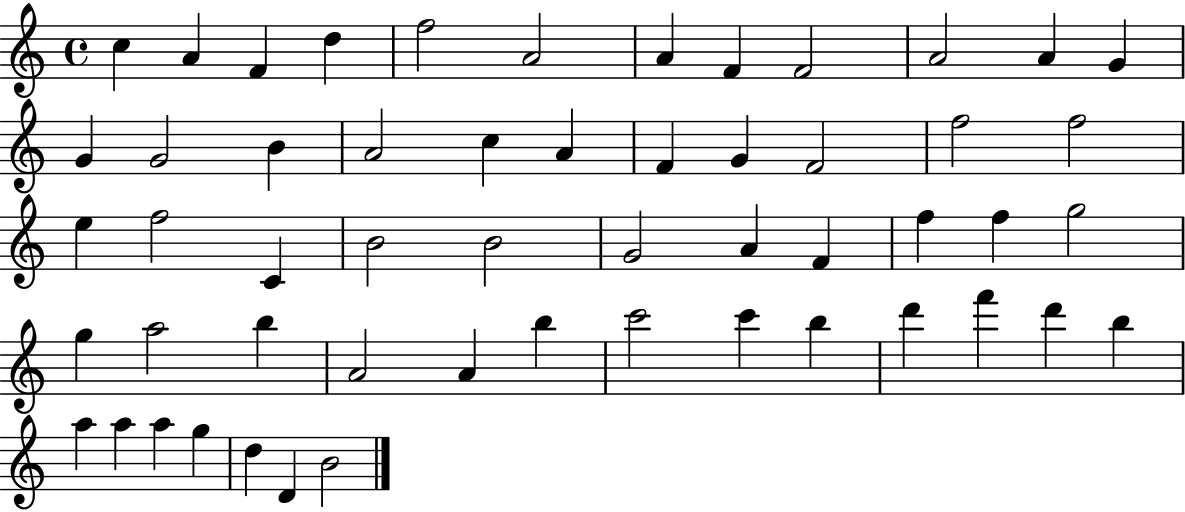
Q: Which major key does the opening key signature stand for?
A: C major